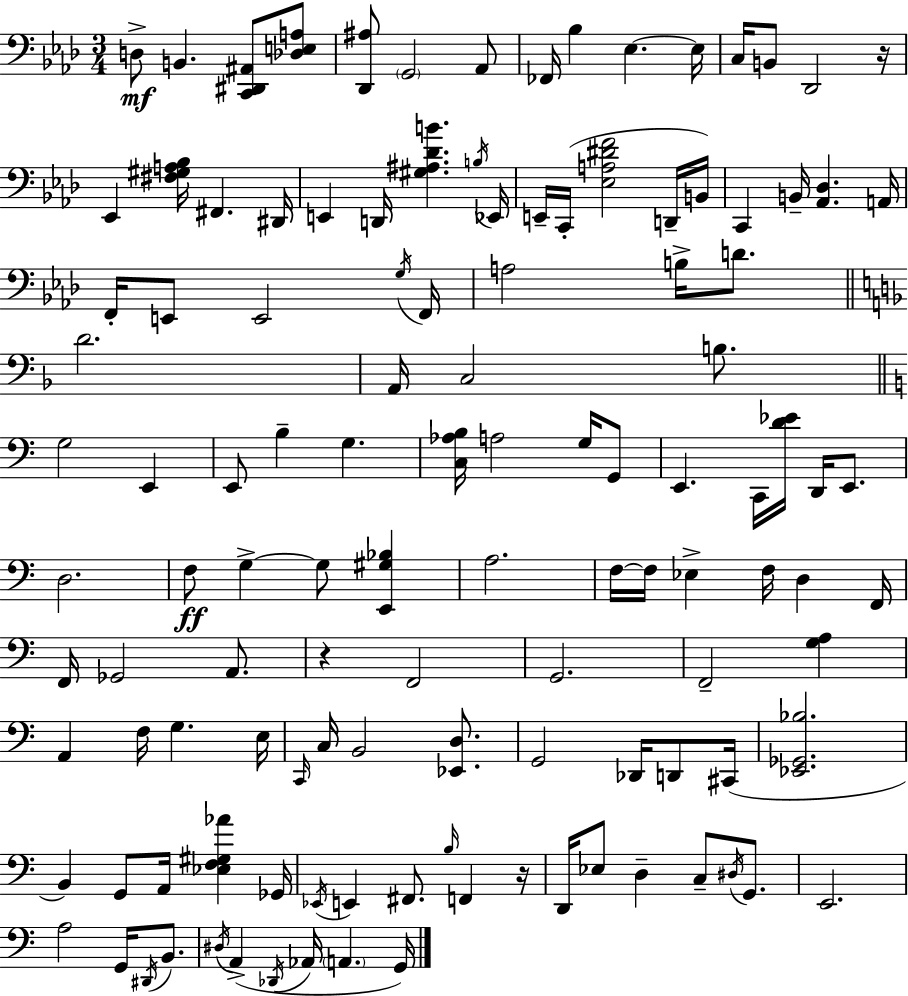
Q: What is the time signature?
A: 3/4